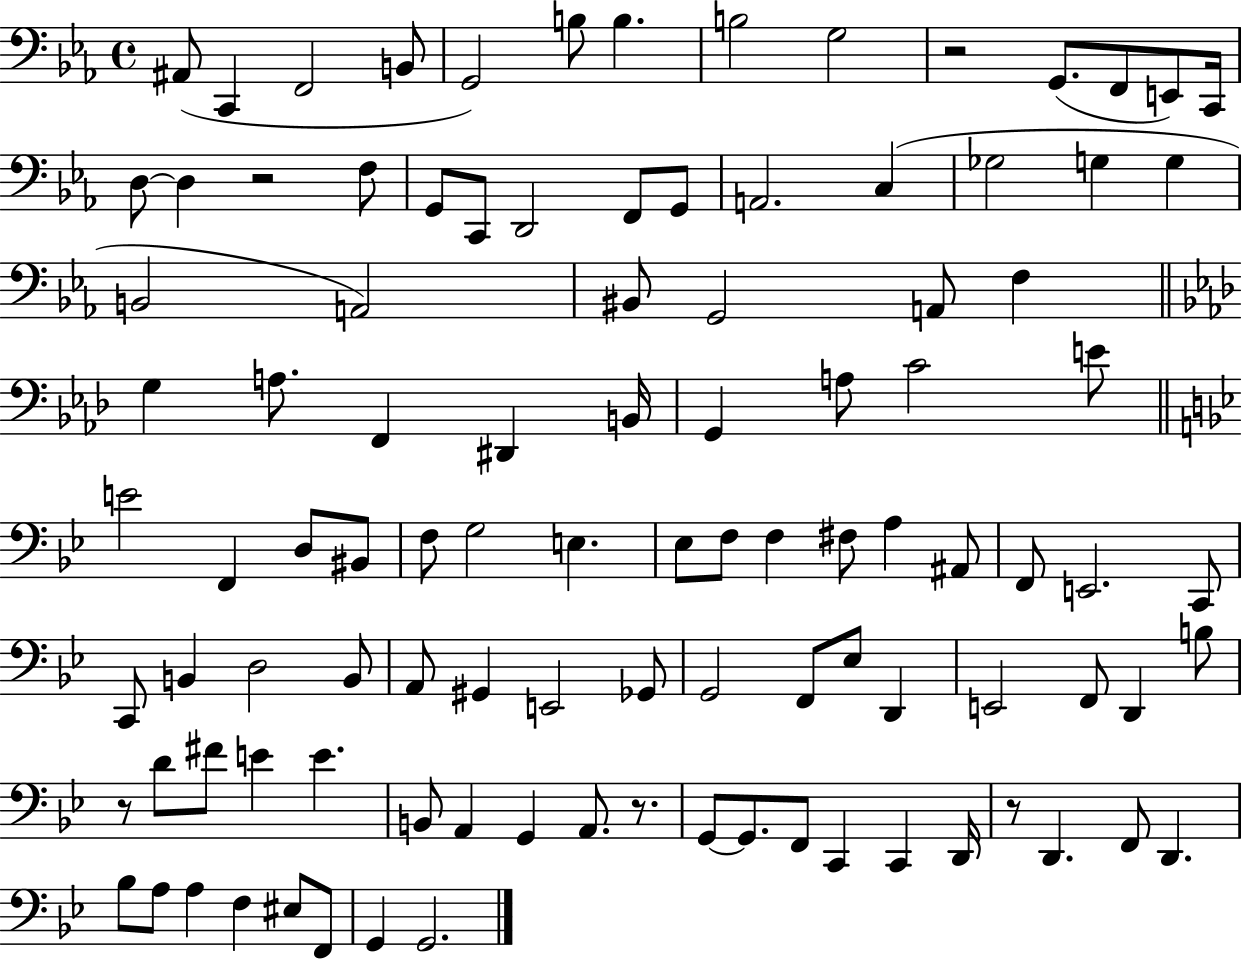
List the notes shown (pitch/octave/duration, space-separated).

A#2/e C2/q F2/h B2/e G2/h B3/e B3/q. B3/h G3/h R/h G2/e. F2/e E2/e C2/s D3/e D3/q R/h F3/e G2/e C2/e D2/h F2/e G2/e A2/h. C3/q Gb3/h G3/q G3/q B2/h A2/h B#2/e G2/h A2/e F3/q G3/q A3/e. F2/q D#2/q B2/s G2/q A3/e C4/h E4/e E4/h F2/q D3/e B#2/e F3/e G3/h E3/q. Eb3/e F3/e F3/q F#3/e A3/q A#2/e F2/e E2/h. C2/e C2/e B2/q D3/h B2/e A2/e G#2/q E2/h Gb2/e G2/h F2/e Eb3/e D2/q E2/h F2/e D2/q B3/e R/e D4/e F#4/e E4/q E4/q. B2/e A2/q G2/q A2/e. R/e. G2/e G2/e. F2/e C2/q C2/q D2/s R/e D2/q. F2/e D2/q. Bb3/e A3/e A3/q F3/q E#3/e F2/e G2/q G2/h.